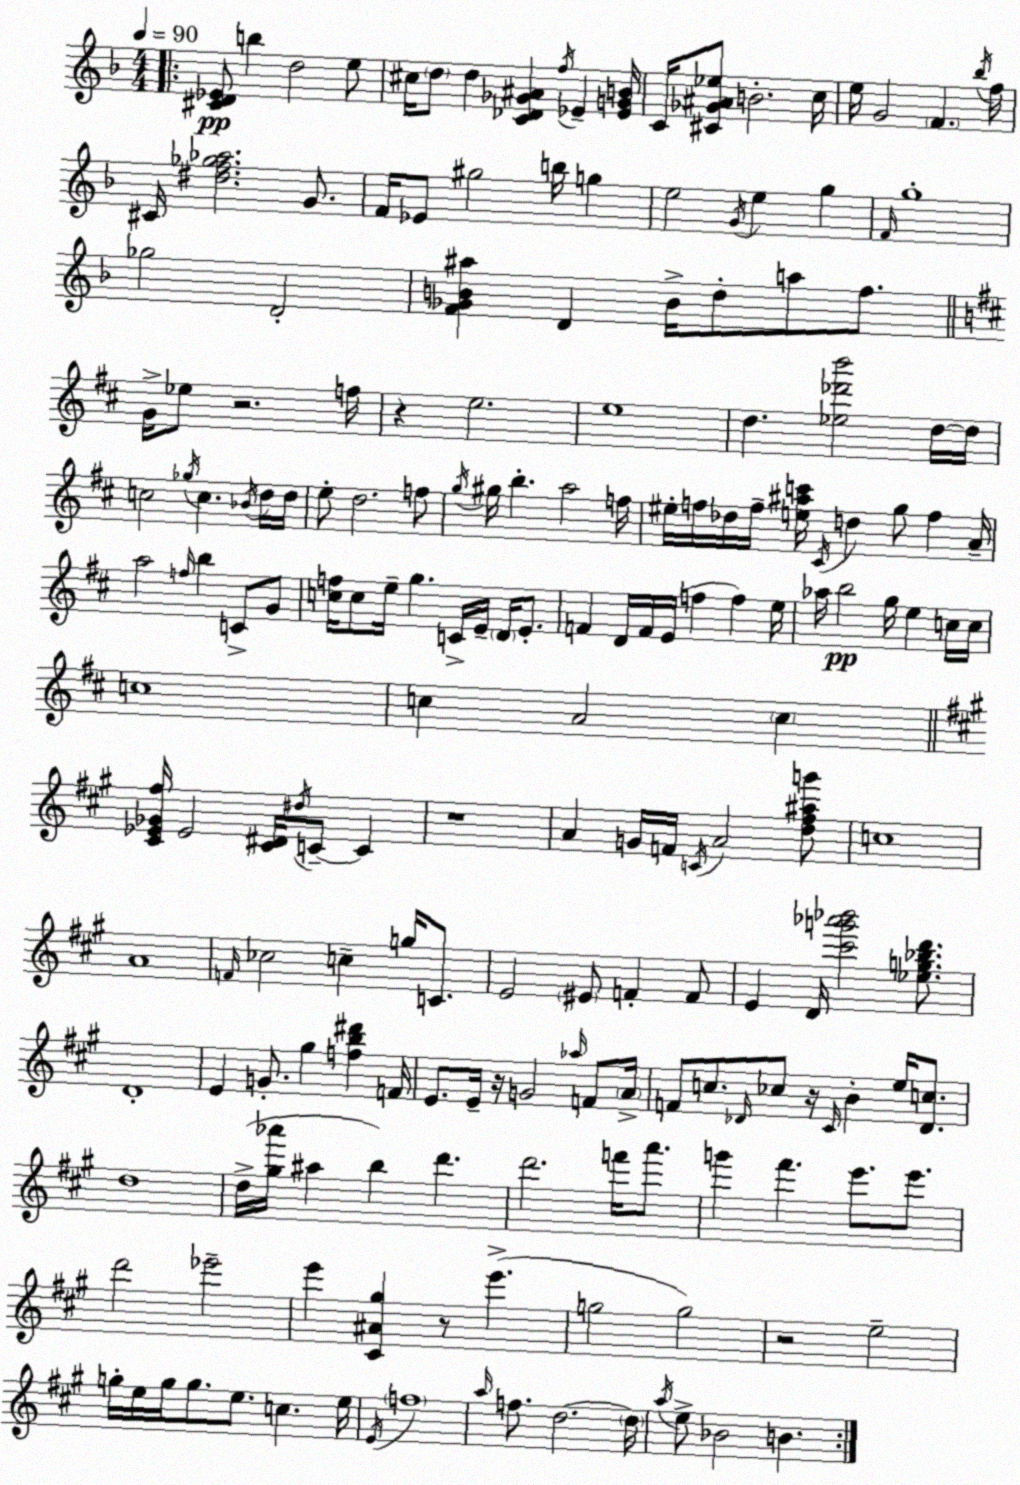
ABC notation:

X:1
T:
M:4/4
L:1/8
Q:1/4=90
K:Dm
|: !pp![^CD_E] =b2 d4 =e | ^c/2 d d2 [=C_D_G^A]2 {/f/2} !tenuto!_E2 [_E=G=B]/2 | C/2 [^C_G^A_e] .=B6 =c/2 | e/2 G4 F3 {/b/2} f/2 |
^C/2 [^df_g_a]6 =G3/2 | F/2 _E ^g4 =b/2 =g2 | e4 {/G/2} e2 g2 | {F/2} .g8 |
_g4 .D4 | [F_G=B^a]2 D2 !accent!=B/2 .d =a f3/2 ||
K:D
!accent!G/2 _e z6 =f/2 | z2 e6 | e8 | d3 [_e_d'b']4 =d/2- =d/2 |
=c4 {/_g/2} =c3 {/_B/2} d/2 d/2 | .e d6 =f | {/g/2} ^g/2 .b3 a4 =f/2 | .^e/2 =f/2 _d/2 !tenuto!=f/2 [=e^a=c']/2 {/^C/2} =d2 g =f2 !tenuto!=A/2 |
a4 {=f/2} b2 !accent!=C G | [=c=f]/2 =c !tenuto!e/2 g3 !accent!=C/2 !tenuto!E/2 D/2 .E3/2 | =F2 D/2 =F/2 (E/2 =f2 =f2) e/2 | _a/2 !pp!b4 g/2 e2 =c/2 =c/2 |
=c8 | =c2 A4 =c2 ||
K:A
[C_E_Gf]/2 _E4 [C^D]/2 {/^d/2} !tenuto!=C- =C2 | z8 | A2 =G/2 =F/2 {/=C/2} A4 [d^f^a=g'] | =c8 |
A8 | {=F/2} _c4 !tenuto!=c2 =g/2 =C3/2 | E4 ^E .=F2 =F | E2 D/2 [c'=g'_a'_b']4 [_e=g_bd']3/2 |
.D8 | E2 .=G3/2 ^g2 [=fb^d']2 =F/2 | E3/2 !tenuto!E/2 z/2 =G4 {_a/2} =F !accent!=A/2 | =F =c3/2 {_D/2} _c z/2 {^C/2} .B2 e/2 [_D=c]3/2 |
d8 | (!accent!d/2 [g_a']/2 ^a2 b2) d'3 | d'6 =f'/2 a'3/2 | =g'2 f'3 e'3/2 e'3/2 |
d'4 !tenuto!_e'4 | e'2 [C^Ag]2 z (!accent!e'3 | =g4 =g4) | z4 !tenuto!e4 |
.=g/2 e/2 =g/2 =g3/2 e3/2 =c3 e/2 | {/E/2} =f8 | {a/2} =f3/2 d6- d/2 | {/a/2} !accent!e _B4 =B3 :|